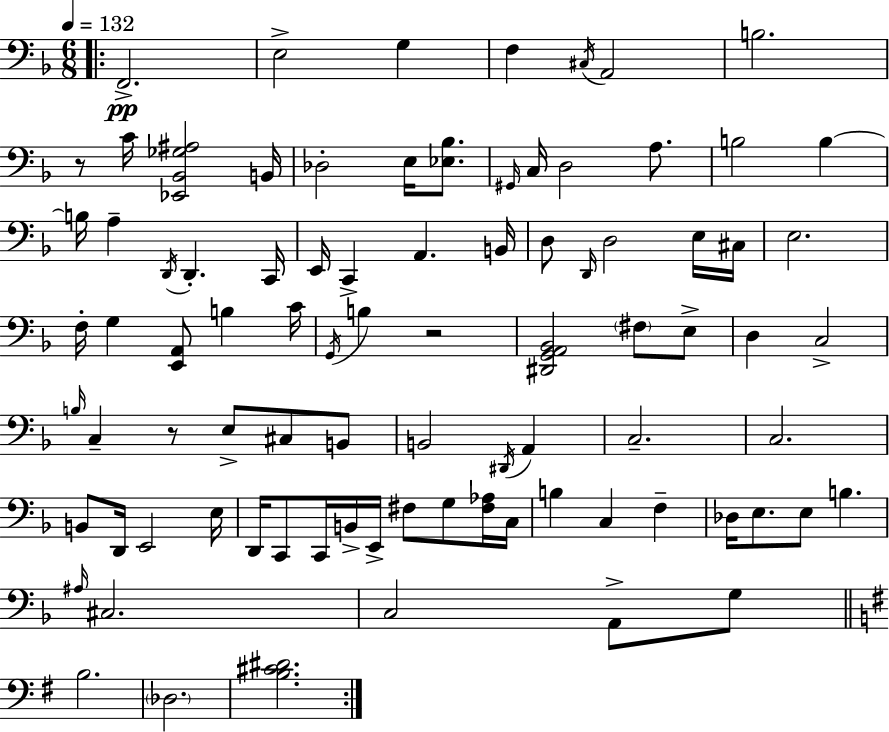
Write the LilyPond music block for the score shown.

{
  \clef bass
  \numericTimeSignature
  \time 6/8
  \key d \minor
  \tempo 4 = 132
  \repeat volta 2 { \bar ".|:" f,2.->\pp | e2-> g4 | f4 \acciaccatura { cis16 } a,2 | b2. | \break r8 c'16 <ees, bes, ges ais>2 b,16 | des2-. e16 <ees bes>8. | \grace { gis,16 } c16 d2 a8. | b2 b4~ | \break b16 a4-- \acciaccatura { d,16 } d,4.-. c,16 | e,16 c,4-> a,4. b,16 | d8 \grace { d,16 } d2 e16 cis16 | e2. | \break f16-. g4 <e, a,>8 b4 c'16 | \acciaccatura { g,16 } b4 r2 | <dis, g, a, bes,>2 \parenthesize fis8 e8-> | d4 c2-> | \break \grace { b16 } c4-- r8 e8-> cis8 b,8 | b,2 \acciaccatura { dis,16 } a,4 | c2.-- | c2. | \break b,8 d,16 e,2 e16 | d,16 c,8 c,16 b,16-> e,16-> fis8 g8 <fis aes>16 c16 | b4 c4 f4-- | des16 e8. e8 b4. | \break \grace { ais16 } cis2. | c2 a,8-> g8 | \bar "||" \break \key g \major b2. | \parenthesize des2. | <b cis' dis'>2. | }
}